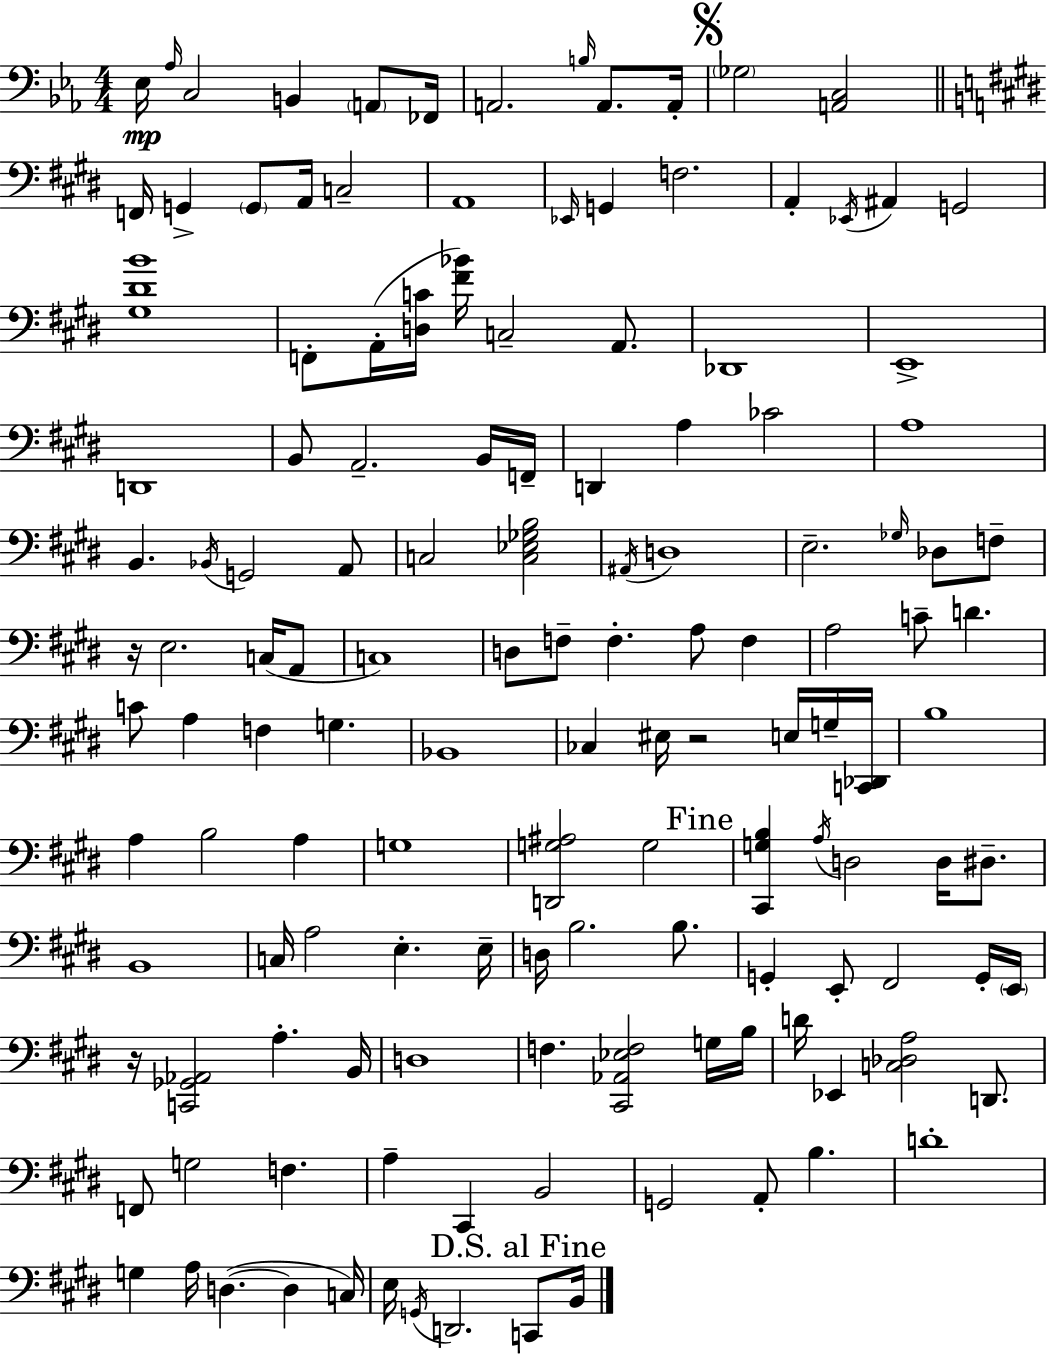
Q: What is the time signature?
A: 4/4